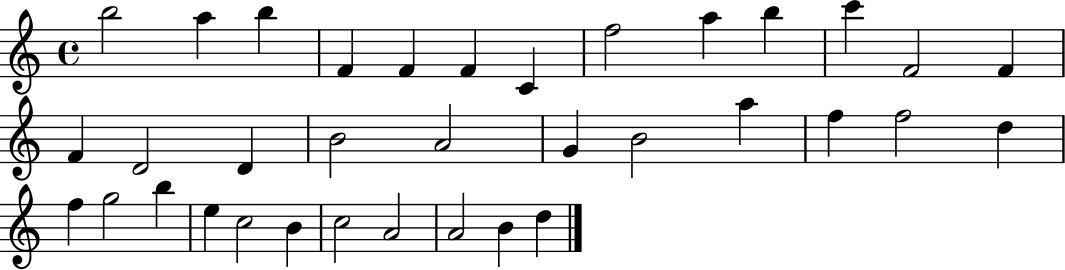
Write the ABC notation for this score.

X:1
T:
M:C
L:1/8
K:C
b4 a2 b2 | F2 F2 F2 C2 | f4 a2 b2 | c'2 F4 F2 |
F2 D4 D2 | B4 A4 | G2 B4 a2 | f2 f4 d2 |
f2 g4 b2 | e2 c4 B2 | c4 A4 | A4 B2 d2 |]